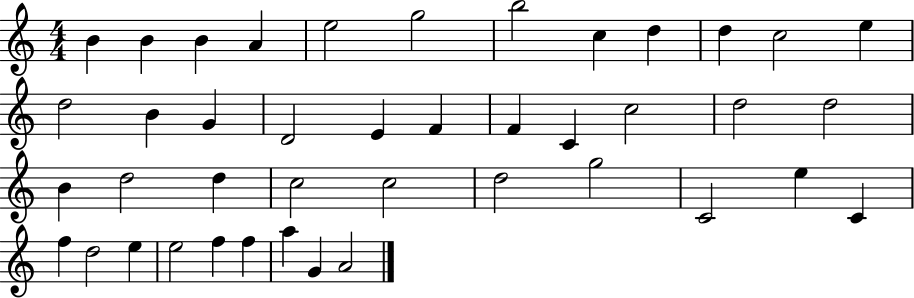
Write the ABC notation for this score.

X:1
T:
M:4/4
L:1/8
K:C
B2 B2 B2 A2 | e4 g4 | b4 c2 d2 | d2 c4 e2 |
d4 B2 G2 | D4 E2 F2 | F2 C2 c4 | d4 d4 |
B2 d4 d2 | c4 c4 | d4 g4 | C4 e2 C2 |
f2 d4 e2 | e4 f2 f2 | a2 G2 A4 |]